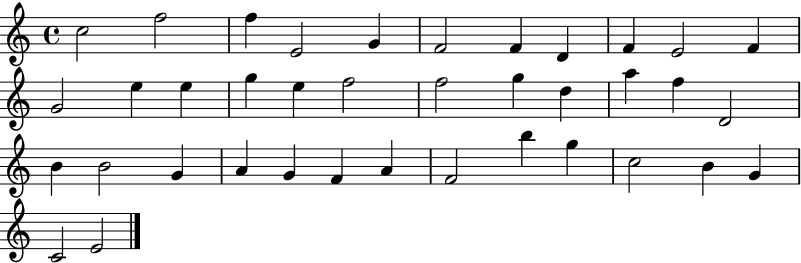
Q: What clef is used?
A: treble